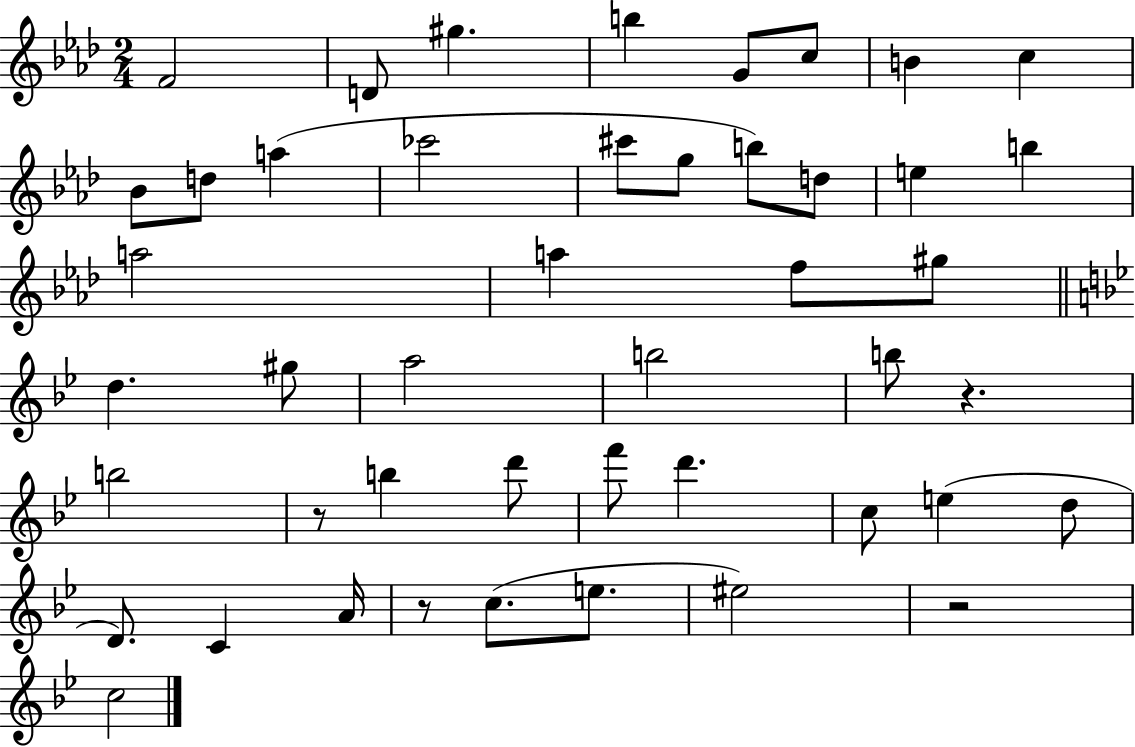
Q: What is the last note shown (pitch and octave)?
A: C5